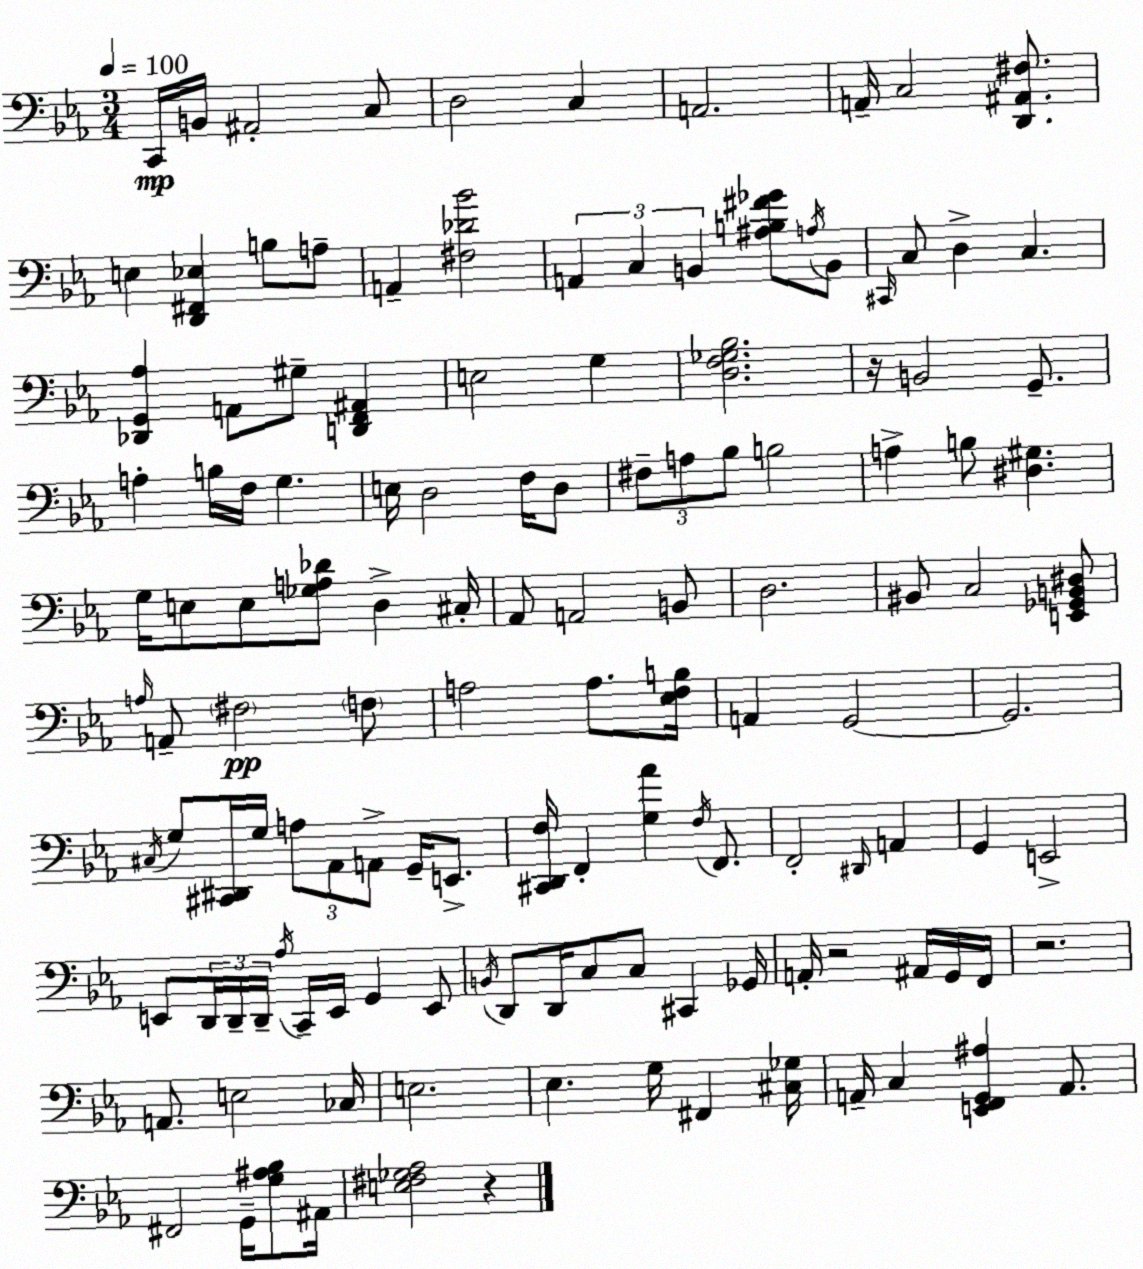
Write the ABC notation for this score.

X:1
T:
M:3/4
L:1/8
Q:1/4=100
K:Cm clef=bass
!mp!C,,/2 =B,,/2 .^A,,4 C, | D,4 C,2 | =A,,6 | !tenuto!=A,,/2 C,4 [D,,^A,,^F,]3/2 |
=E,2 [D,,^F,,_E,]2 =B, !tenuto!=A, | !tenuto!=A,,2 [^F,_DB]4 | (3=A,,2 C,2 =B,,2 [^A,=B,^F_G] {/=A,/2} =B,, | {^C,,/2} =C, !accent!D,2 =C,3 |
[_D,,G,,A,]2 =A,, !tenuto!^G, [=D,,F,,^A,,]2 | =E,4 G,2 | [D,F,_G,B,]6 | z/2 =B,,4 !tenuto!G,,3/2 |
.=A,2 =B,/2 F,/2 G,3 | =E,/2 D,4 F,/2 D, | (3!tenuto!^F, =A, B, =B,4 | !accent!=A,2 =B, [^D,^G,]3 |
G,/2 =E, =E, [_G,=A,_D] !accent!=D,2 .^C,/2 | A,, =A,,4 =B,, | D,6 | ^B,, C,4 [=E,,_G,,=B,,^D,] |
{=A,/2} !tenuto!=A,, !pp!^F,4 =F, | =A,4 =A,3/2 [E,F,=B,]/2 | =A,,2 G,,4- | G,,6 |
{/^C,/2} G, [^C,,^D,,]/2 G,/2 (3=A, _A,, !accent!=A,, !tenuto!G,,/2 !accent!=E,,3/2 | [^C,,D,,F,]/2 .F,,2 [G,A]2 {/F,/2} F,,3/2 | .F,,4 {^D,,/2} =A,,2 | G,,2 !accent!=E,,4 |
=E,, (3D,,/2 !tenuto!D,,/2 !tenuto!D,,/2 {/A,/2} !tenuto!C,,/2 =E,,/2 G,,2 =E,, | {/=B,,/2} D,, D,,/2 C, C, ^C,,2 _G,,/2 | .=A,,/2 z4 ^A,,/2 G,,/2 F,,/2 | z6 |
=A,,3/2 =E,4 _C,/2 | =E,6 | E,3 G,/2 ^F,,2 [^C,_G,]/2 | !tenuto!=A,,/2 C,2 [=E,,F,,G,,^A,]2 =A,,3/2 |
^F,,4 !tenuto!G,,/2 [G,^A,B,] ^A,,/2 | [=E,^F,_G,A,]4 z2 |]